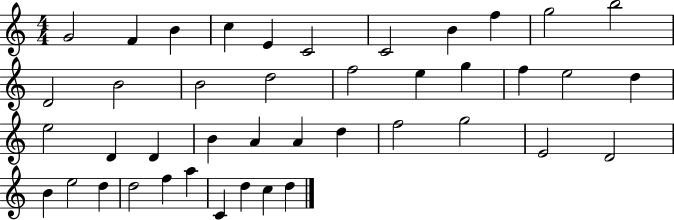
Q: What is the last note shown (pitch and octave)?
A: D5